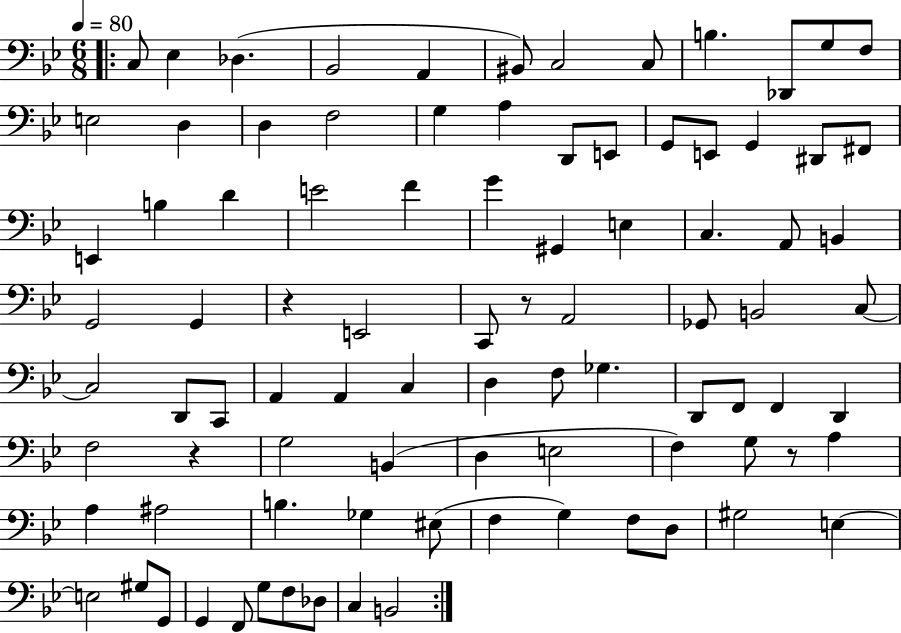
X:1
T:
M:6/8
L:1/8
Q:1/4=80
K:Bb clef=bass
|: C, E,2 (_D,3 | B,,4 A,,2 | ^B,,) C,4 C, | =B,3 _D,, G, F, |
=E,4 D,2 | D,2 F,4 | G,2 A,2 D,, =E,, | G,, =E,, G,,2 ^D,, ^F,, |
=E,,2 =B,2 D2 | =E4 F2 | G2 ^G,,2 =E,2 | C,3 A,, =B,,2 |
G,,4 G,,2 | z2 =E,,4 | C,, z A,,4 | _G,, =B,,4 C,- |
C,4 D,, C,, | A,,2 A,,2 C,2 | D,2 F, _G,3 | D,, F,, F,,2 D,,2 |
F,4 z2 | G,4 (=B,,2 | D,2 =E,4 | F,2) G, z A,2 |
A,2 ^A,4 | =B,3 _G,2 (^E, | F,2 G,2) F, D, | ^G,4 =E,2- |
=E,4 ^G, =G,, | G,,2 F,, G, F, _D, | C,2 =B,,4 :|